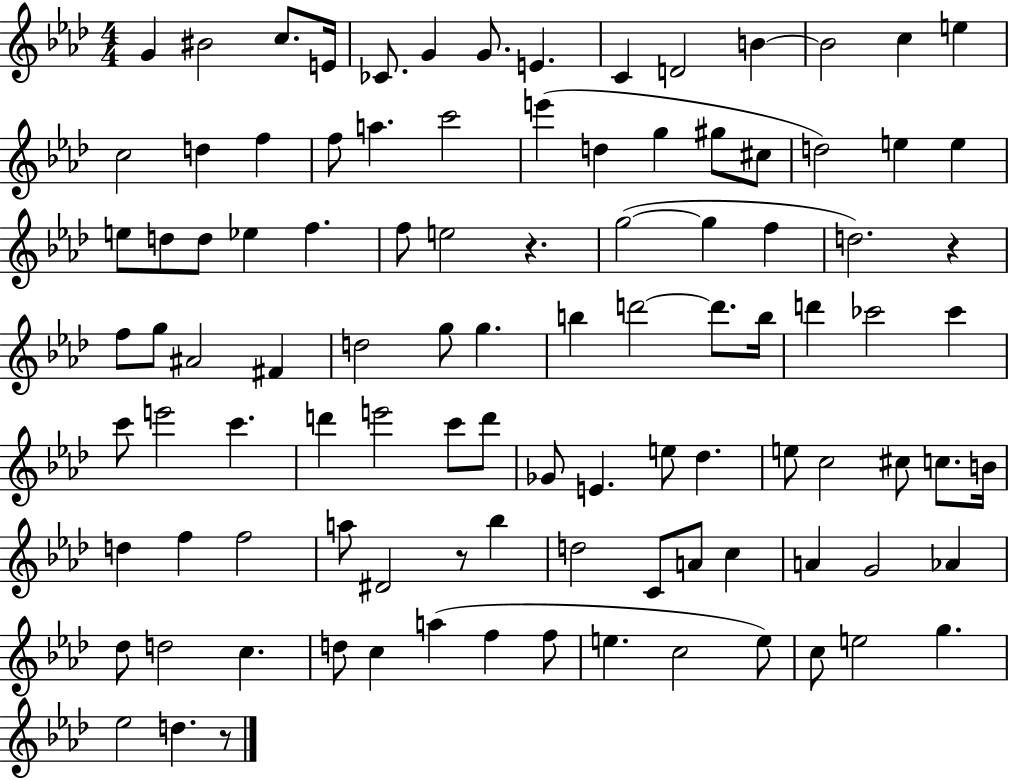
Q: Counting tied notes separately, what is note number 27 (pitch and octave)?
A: E5